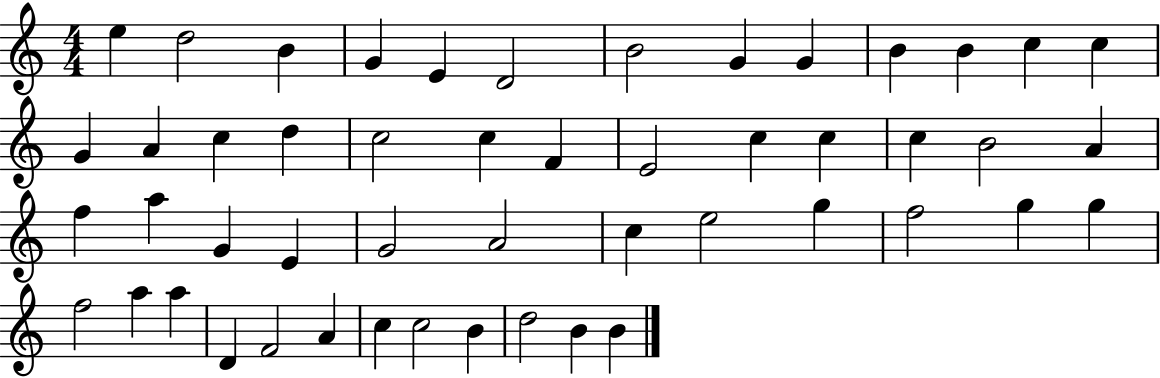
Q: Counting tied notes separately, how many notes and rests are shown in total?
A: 50